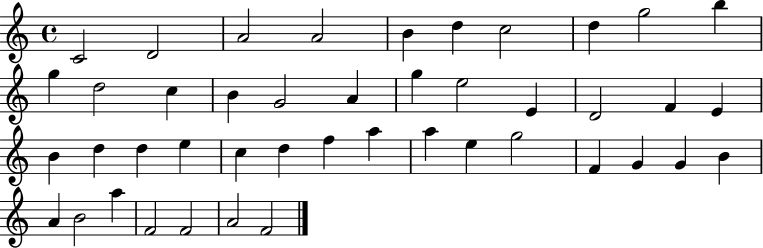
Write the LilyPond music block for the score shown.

{
  \clef treble
  \time 4/4
  \defaultTimeSignature
  \key c \major
  c'2 d'2 | a'2 a'2 | b'4 d''4 c''2 | d''4 g''2 b''4 | \break g''4 d''2 c''4 | b'4 g'2 a'4 | g''4 e''2 e'4 | d'2 f'4 e'4 | \break b'4 d''4 d''4 e''4 | c''4 d''4 f''4 a''4 | a''4 e''4 g''2 | f'4 g'4 g'4 b'4 | \break a'4 b'2 a''4 | f'2 f'2 | a'2 f'2 | \bar "|."
}